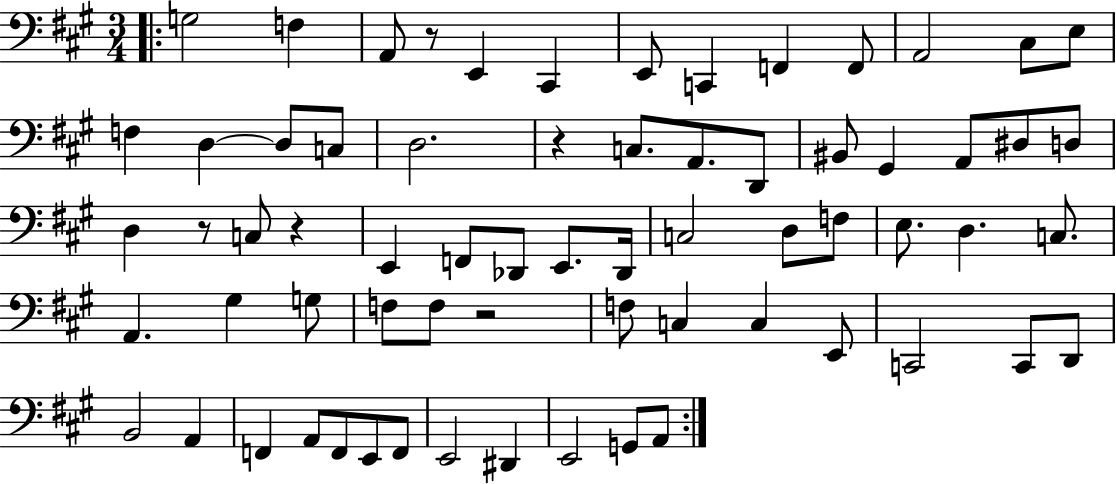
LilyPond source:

{
  \clef bass
  \numericTimeSignature
  \time 3/4
  \key a \major
  \repeat volta 2 { \bar ".|:" g2 f4 | a,8 r8 e,4 cis,4 | e,8 c,4 f,4 f,8 | a,2 cis8 e8 | \break f4 d4~ d8 c8 | d2. | r4 c8. a,8. d,8 | bis,8 gis,4 a,8 dis8 d8 | \break d4 r8 c8 r4 | e,4 f,8 des,8 e,8. des,16 | c2 d8 f8 | e8. d4. c8. | \break a,4. gis4 g8 | f8 f8 r2 | f8 c4 c4 e,8 | c,2 c,8 d,8 | \break b,2 a,4 | f,4 a,8 f,8 e,8 f,8 | e,2 dis,4 | e,2 g,8 a,8 | \break }
}